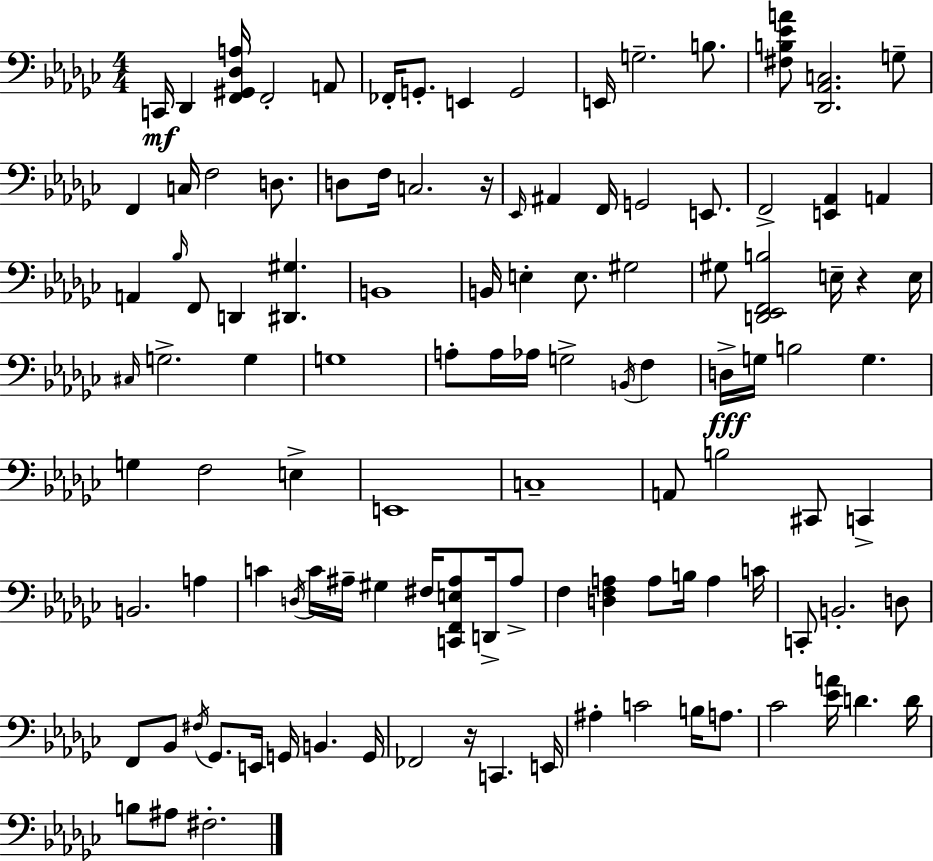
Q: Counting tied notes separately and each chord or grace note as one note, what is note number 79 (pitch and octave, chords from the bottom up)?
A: F3